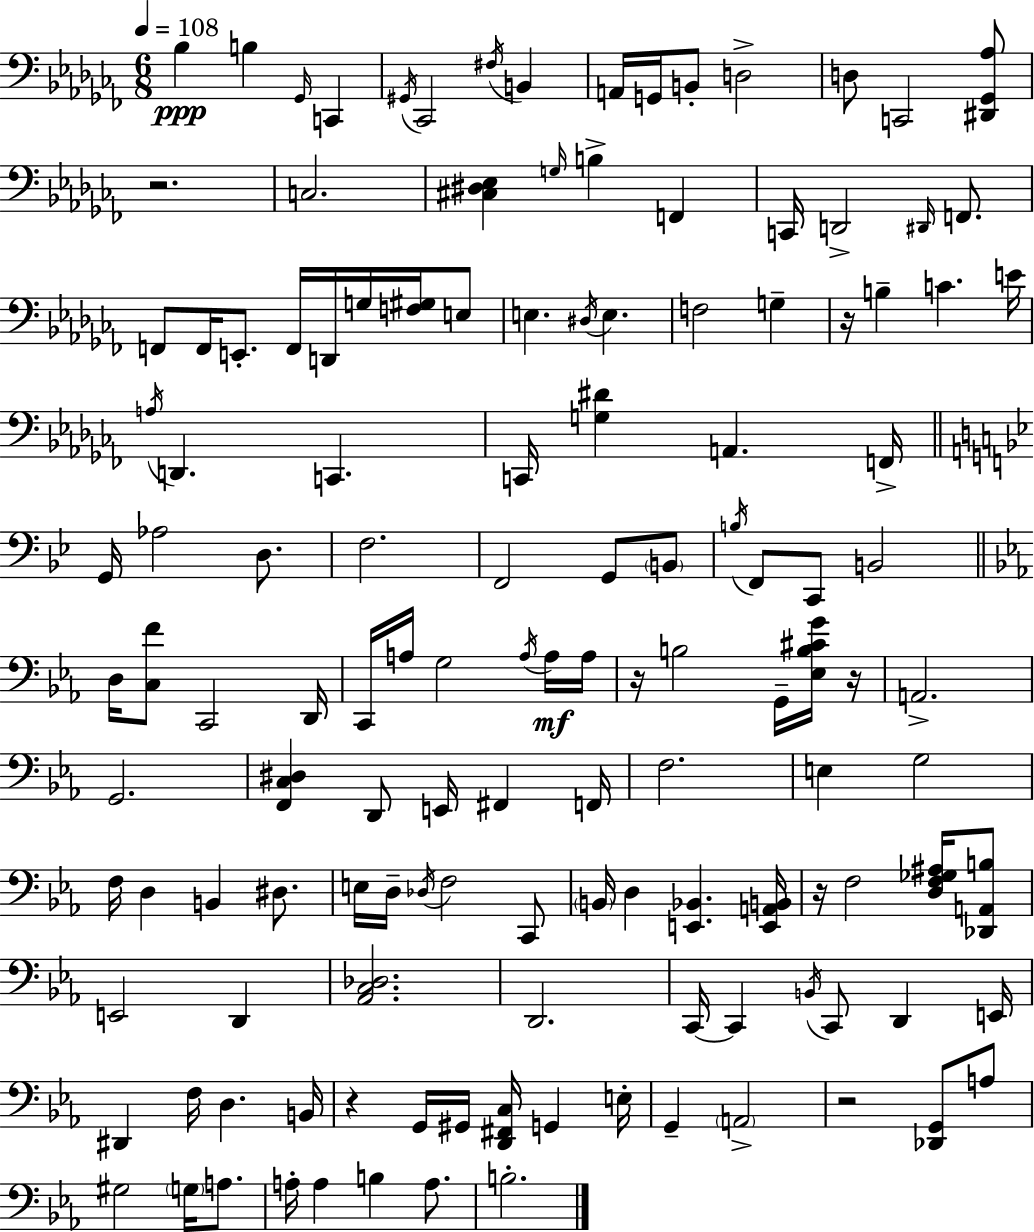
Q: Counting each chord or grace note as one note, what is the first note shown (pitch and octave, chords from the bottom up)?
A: Bb3